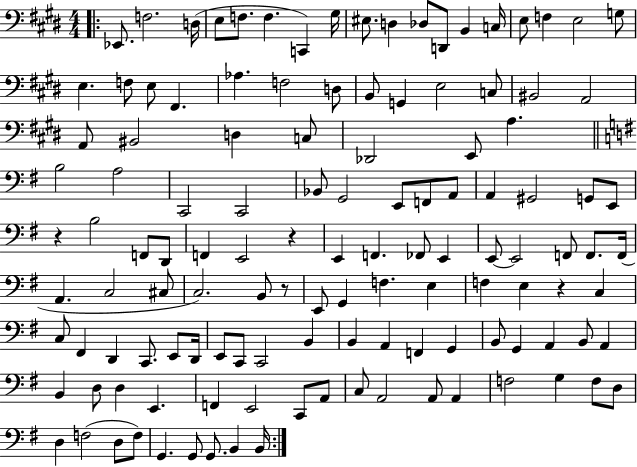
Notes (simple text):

Eb2/e. F3/h. D3/s E3/e F3/e. F3/q. C2/q G#3/s E#3/e. D3/q Db3/e D2/e B2/q C3/s E3/e F3/q E3/h G3/e E3/q. F3/e E3/e F#2/q. Ab3/q. F3/h D3/e B2/e G2/q E3/h C3/e B#2/h A2/h A2/e B#2/h D3/q C3/e Db2/h E2/e A3/q. B3/h A3/h C2/h C2/h Bb2/e G2/h E2/e F2/e A2/e A2/q G#2/h G2/e E2/e R/q B3/h F2/e D2/e F2/q E2/h R/q E2/q F2/q. Fb2/e E2/q E2/e E2/h F2/e F2/e. F2/s A2/q. C3/h C#3/e C3/h. B2/e R/e E2/e G2/q F3/q. E3/q F3/q E3/q R/q C3/q C3/e F#2/q D2/q C2/e. E2/e D2/s E2/e C2/e C2/h B2/q B2/q A2/q F2/q G2/q B2/e G2/q A2/q B2/e A2/q B2/q D3/e D3/q E2/q. F2/q E2/h C2/e A2/e C3/e A2/h A2/e A2/q F3/h G3/q F3/e D3/e D3/q F3/h D3/e F3/e G2/q. G2/e G2/e. B2/q B2/s